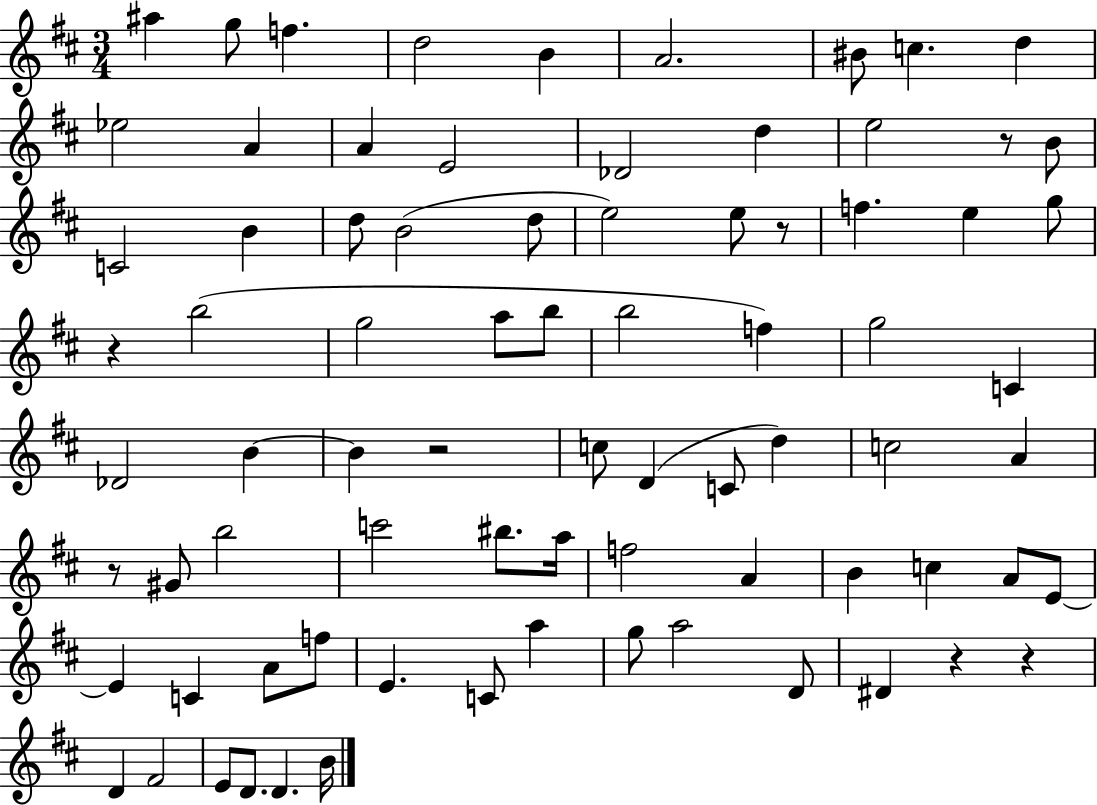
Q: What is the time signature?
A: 3/4